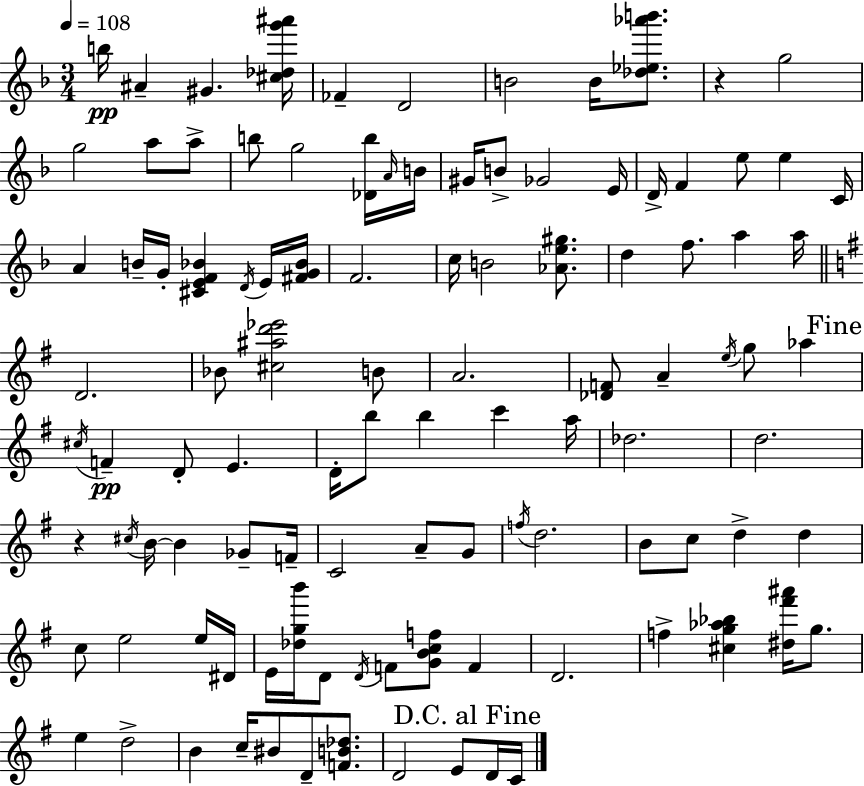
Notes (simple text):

B5/s A#4/q G#4/q. [C#5,Db5,G6,A#6]/s Fb4/q D4/h B4/h B4/s [Db5,Eb5,Ab6,B6]/e. R/q G5/h G5/h A5/e A5/e B5/e G5/h [Db4,B5]/s {A4/s} B4/s G#4/s B4/e Gb4/h E4/s D4/s F4/q E5/e E5/q C4/s A4/q B4/s G4/s [C#4,E4,F4,Bb4]/q {D4/s} E4/s [F#4,G4,Bb4]/s F4/h. C5/s B4/h [Ab4,E5,G#5]/e. D5/q F5/e. A5/q A5/s D4/h. Bb4/e [C#5,A#5,D6,Eb6]/h B4/e A4/h. [Db4,F4]/e A4/q {E5/s} G5/e Ab5/q {C#5/s} F4/q D4/e E4/q. D4/s B5/e B5/q C6/q A5/s Db5/h. D5/h. R/q {C#5/s} B4/s B4/q Gb4/e F4/s C4/h A4/e G4/e {F5/s} D5/h. B4/e C5/e D5/q D5/q C5/e E5/h E5/s D#4/s E4/s [Db5,G5,B6]/s D4/e {D4/s} F4/e [G4,B4,C5,F5]/e F4/q D4/h. F5/q [C#5,G5,Ab5,Bb5]/q [D#5,F#6,A#6]/s G5/e. E5/q D5/h B4/q C5/s B#4/e D4/e [F4,B4,Db5]/e. D4/h E4/e D4/s C4/s